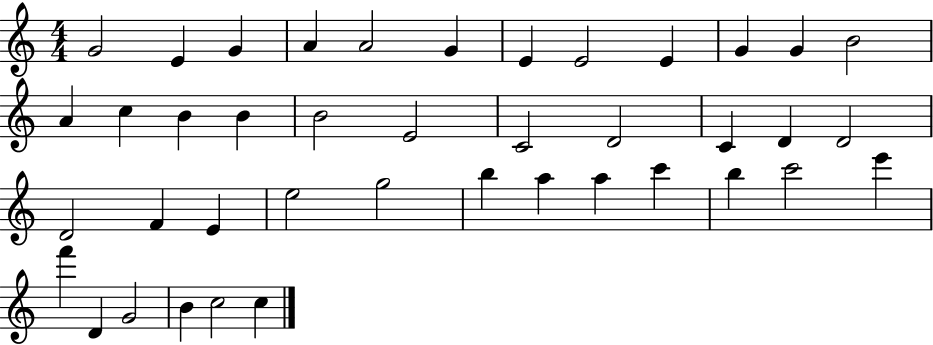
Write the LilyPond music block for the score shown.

{
  \clef treble
  \numericTimeSignature
  \time 4/4
  \key c \major
  g'2 e'4 g'4 | a'4 a'2 g'4 | e'4 e'2 e'4 | g'4 g'4 b'2 | \break a'4 c''4 b'4 b'4 | b'2 e'2 | c'2 d'2 | c'4 d'4 d'2 | \break d'2 f'4 e'4 | e''2 g''2 | b''4 a''4 a''4 c'''4 | b''4 c'''2 e'''4 | \break f'''4 d'4 g'2 | b'4 c''2 c''4 | \bar "|."
}